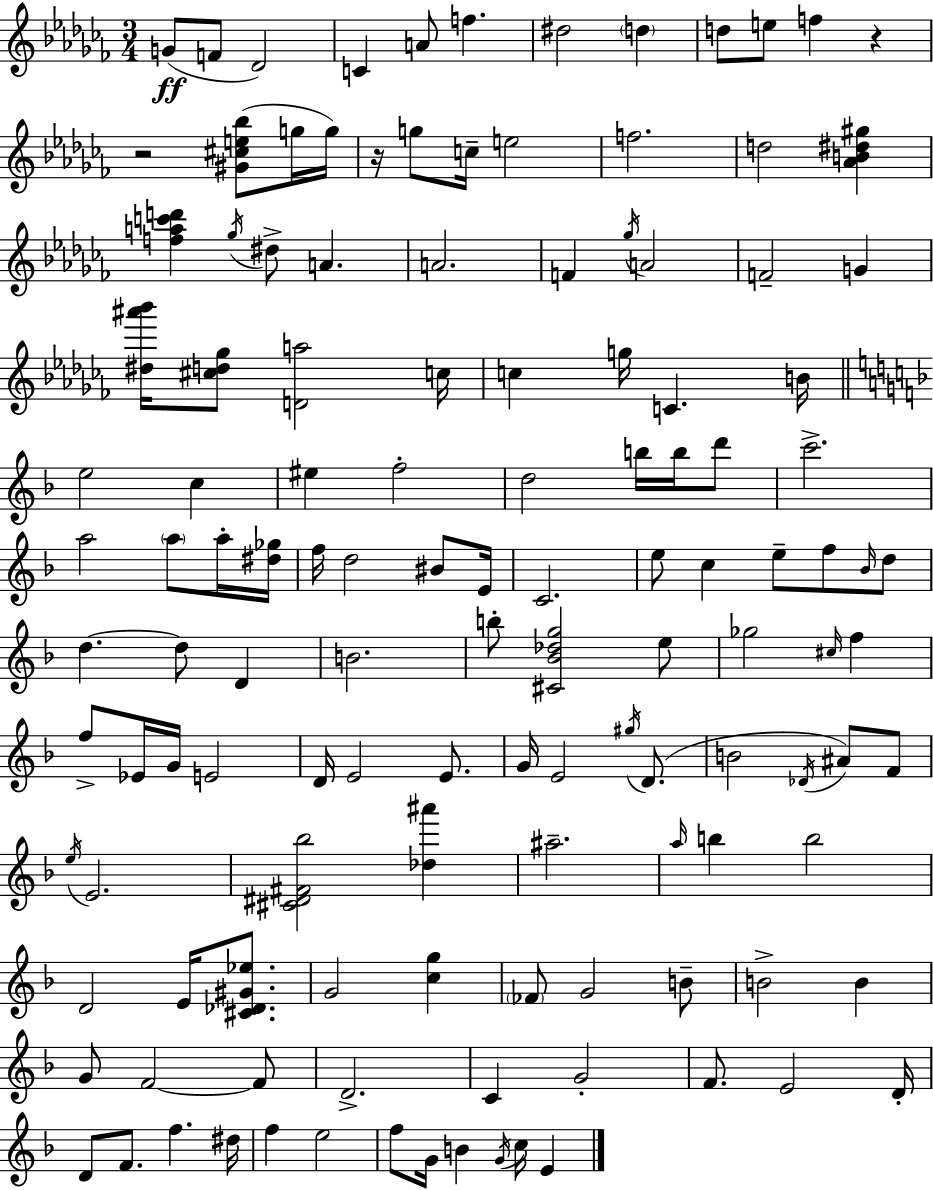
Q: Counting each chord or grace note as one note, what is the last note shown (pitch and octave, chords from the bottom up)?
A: E4